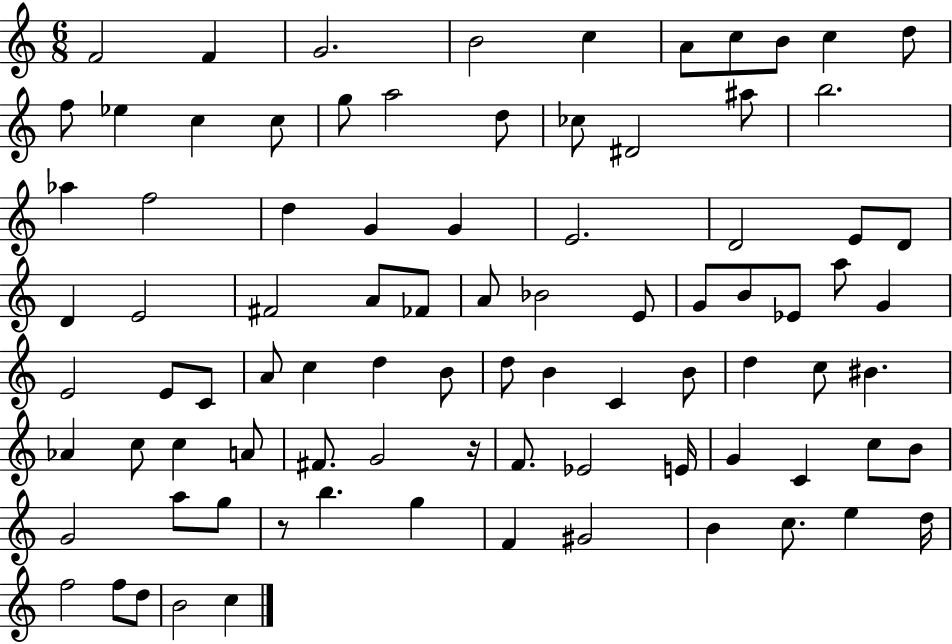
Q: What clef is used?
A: treble